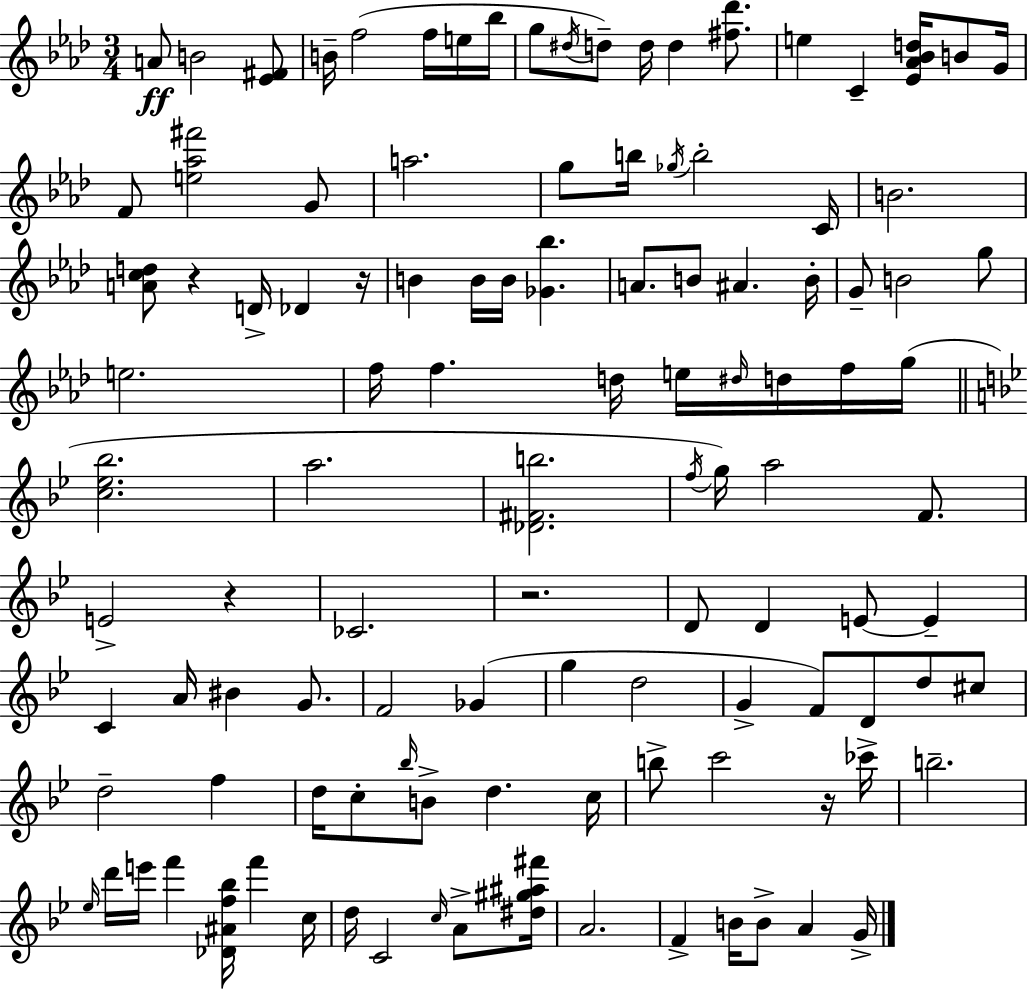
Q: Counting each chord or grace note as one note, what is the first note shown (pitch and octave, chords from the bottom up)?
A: A4